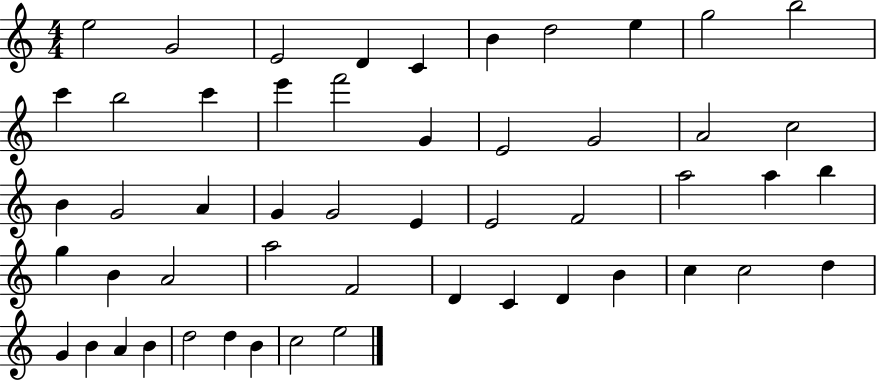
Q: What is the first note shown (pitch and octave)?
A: E5